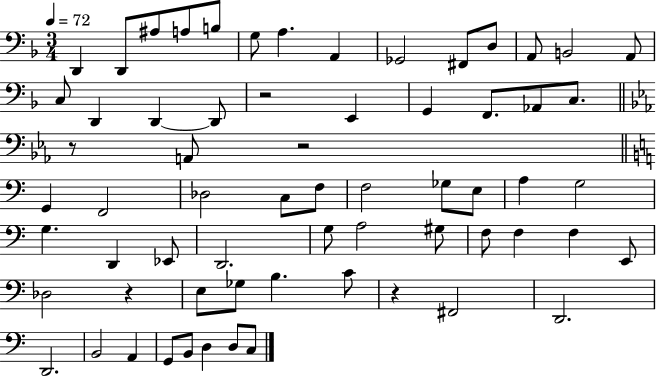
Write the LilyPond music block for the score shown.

{
  \clef bass
  \numericTimeSignature
  \time 3/4
  \key f \major
  \tempo 4 = 72
  d,4 d,8 ais8 a8 b8 | g8 a4. a,4 | ges,2 fis,8 d8 | a,8 b,2 a,8 | \break c8 d,4 d,4~ d,8 | r2 e,4 | g,4 f,8. aes,8 c8. | \bar "||" \break \key ees \major r8 a,8 r2 | \bar "||" \break \key c \major g,4 f,2 | des2 c8 f8 | f2 ges8 e8 | a4 g2 | \break g4. d,4 ees,8 | d,2. | g8 a2 gis8 | f8 f4 f4 e,8 | \break des2 r4 | e8 ges8 b4. c'8 | r4 fis,2 | d,2. | \break d,2. | b,2 a,4 | g,8 b,8 d4 d8 c8 | \bar "|."
}